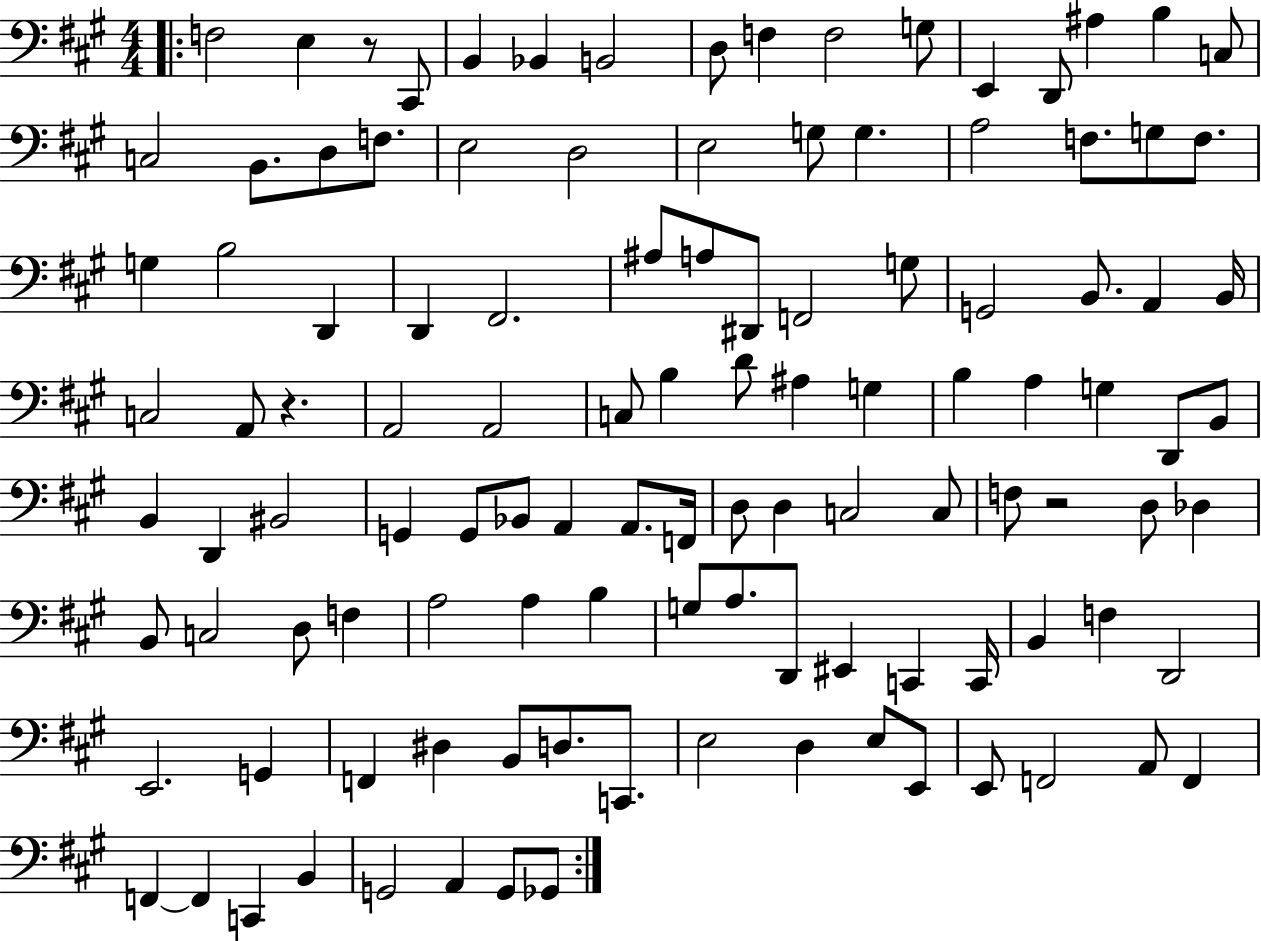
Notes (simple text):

F3/h E3/q R/e C#2/e B2/q Bb2/q B2/h D3/e F3/q F3/h G3/e E2/q D2/e A#3/q B3/q C3/e C3/h B2/e. D3/e F3/e. E3/h D3/h E3/h G3/e G3/q. A3/h F3/e. G3/e F3/e. G3/q B3/h D2/q D2/q F#2/h. A#3/e A3/e D#2/e F2/h G3/e G2/h B2/e. A2/q B2/s C3/h A2/e R/q. A2/h A2/h C3/e B3/q D4/e A#3/q G3/q B3/q A3/q G3/q D2/e B2/e B2/q D2/q B#2/h G2/q G2/e Bb2/e A2/q A2/e. F2/s D3/e D3/q C3/h C3/e F3/e R/h D3/e Db3/q B2/e C3/h D3/e F3/q A3/h A3/q B3/q G3/e A3/e. D2/e E#2/q C2/q C2/s B2/q F3/q D2/h E2/h. G2/q F2/q D#3/q B2/e D3/e. C2/e. E3/h D3/q E3/e E2/e E2/e F2/h A2/e F2/q F2/q F2/q C2/q B2/q G2/h A2/q G2/e Gb2/e